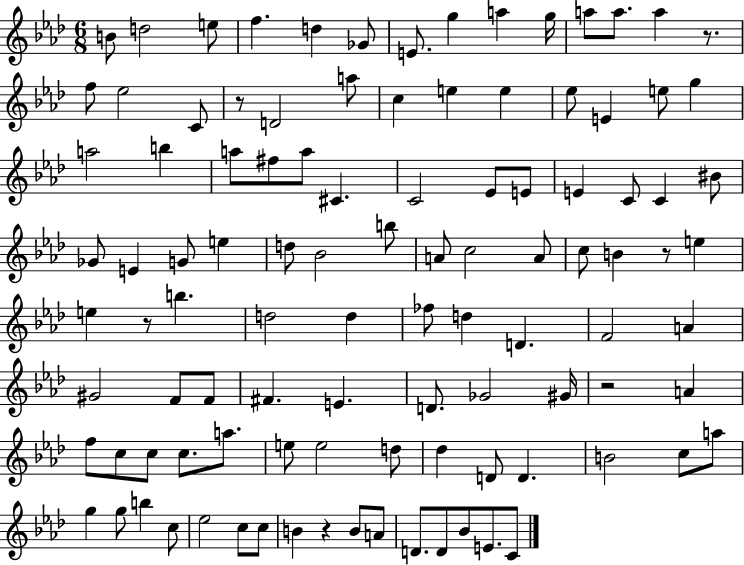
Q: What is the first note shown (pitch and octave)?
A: B4